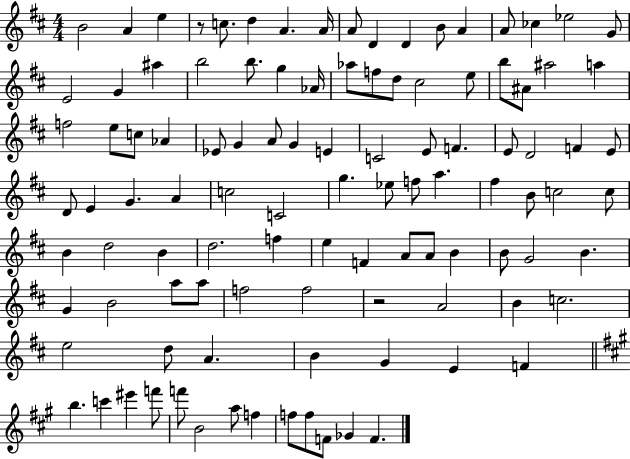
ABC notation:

X:1
T:
M:4/4
L:1/8
K:D
B4 A2 e2 | z =c3/2 d2 A3 A/2 | A D2 D2 B A2 | A _c2 _e4 G |
E4 G2 ^a2 | b4 b3/2 g2 _A/2 | _a =f d c4 e | b ^A ^a4 =a2 |
=f4 e =c _A2 | _E G2 A G2 =E2 | =C4 E =F3 | E D4 =F2 E |
D E2 G3 A2 | =c4 =C4 | g3 _e =f a3 | f2 B =c4 =c |
B2 d4 B2 | d6 =f2 | e2 =F2 A A B2 | B G4 B3 |
G2 B4 a a | =f4 =f4 | z4 A4 | B2 =c6 |
e4 d A3 | B2 G2 E2 =F2 ||
K:A
b3 =c'2 ^e'2 =f' | =f' B4 a =f2 | =f =f =F _G2 =F3 |]